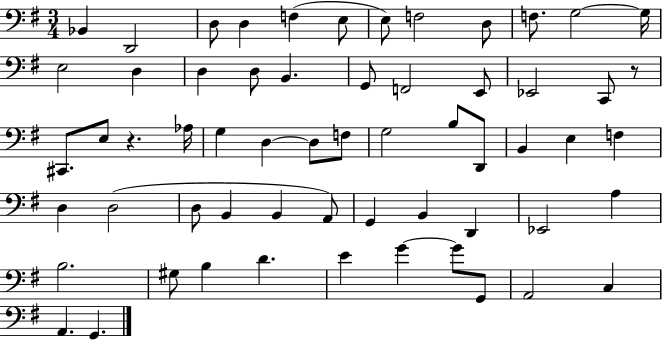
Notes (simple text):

Bb2/q D2/h D3/e D3/q F3/q E3/e E3/e F3/h D3/e F3/e. G3/h G3/s E3/h D3/q D3/q D3/e B2/q. G2/e F2/h E2/e Eb2/h C2/e R/e C#2/e. E3/e R/q. Ab3/s G3/q D3/q D3/e F3/e G3/h B3/e D2/e B2/q E3/q F3/q D3/q D3/h D3/e B2/q B2/q A2/e G2/q B2/q D2/q Eb2/h A3/q B3/h. G#3/e B3/q D4/q. E4/q G4/q G4/e G2/e A2/h C3/q A2/q. G2/q.